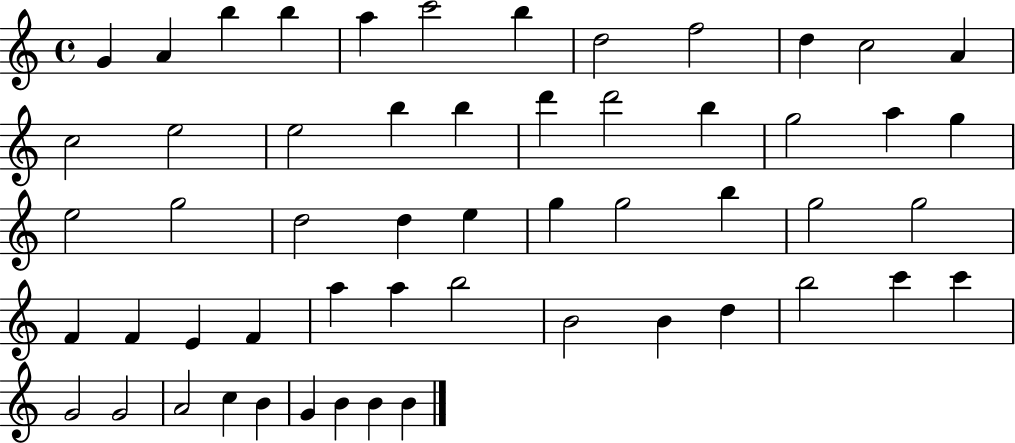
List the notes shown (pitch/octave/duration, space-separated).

G4/q A4/q B5/q B5/q A5/q C6/h B5/q D5/h F5/h D5/q C5/h A4/q C5/h E5/h E5/h B5/q B5/q D6/q D6/h B5/q G5/h A5/q G5/q E5/h G5/h D5/h D5/q E5/q G5/q G5/h B5/q G5/h G5/h F4/q F4/q E4/q F4/q A5/q A5/q B5/h B4/h B4/q D5/q B5/h C6/q C6/q G4/h G4/h A4/h C5/q B4/q G4/q B4/q B4/q B4/q